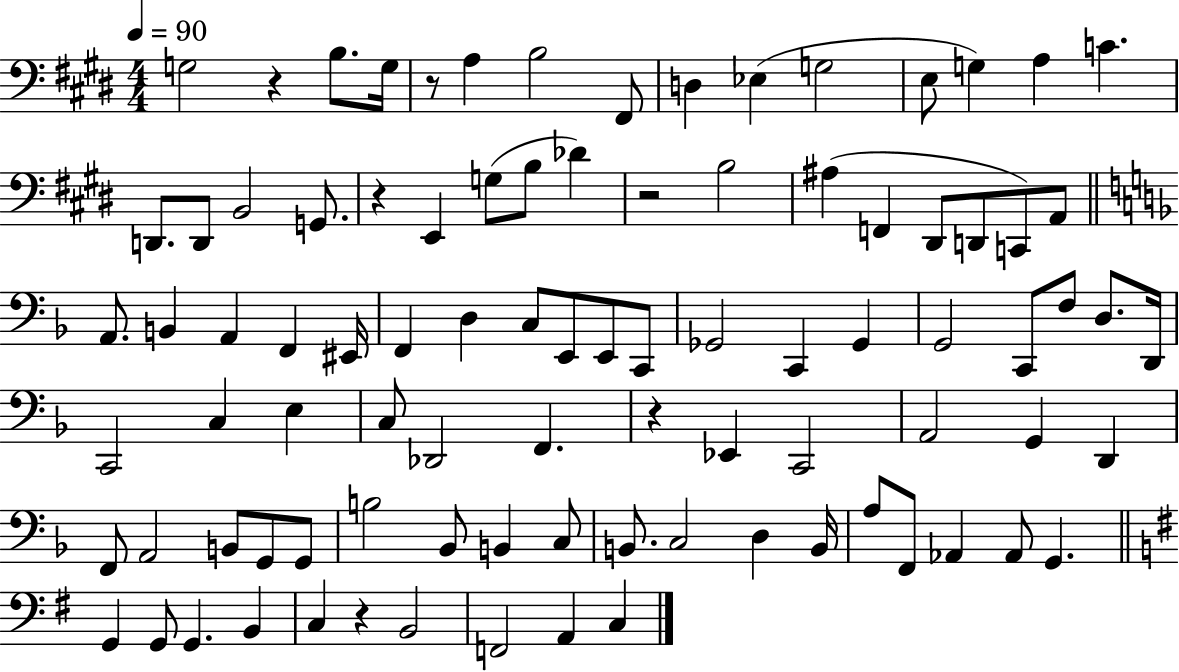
G3/h R/q B3/e. G3/s R/e A3/q B3/h F#2/e D3/q Eb3/q G3/h E3/e G3/q A3/q C4/q. D2/e. D2/e B2/h G2/e. R/q E2/q G3/e B3/e Db4/q R/h B3/h A#3/q F2/q D#2/e D2/e C2/e A2/e A2/e. B2/q A2/q F2/q E#2/s F2/q D3/q C3/e E2/e E2/e C2/e Gb2/h C2/q Gb2/q G2/h C2/e F3/e D3/e. D2/s C2/h C3/q E3/q C3/e Db2/h F2/q. R/q Eb2/q C2/h A2/h G2/q D2/q F2/e A2/h B2/e G2/e G2/e B3/h Bb2/e B2/q C3/e B2/e. C3/h D3/q B2/s A3/e F2/e Ab2/q Ab2/e G2/q. G2/q G2/e G2/q. B2/q C3/q R/q B2/h F2/h A2/q C3/q